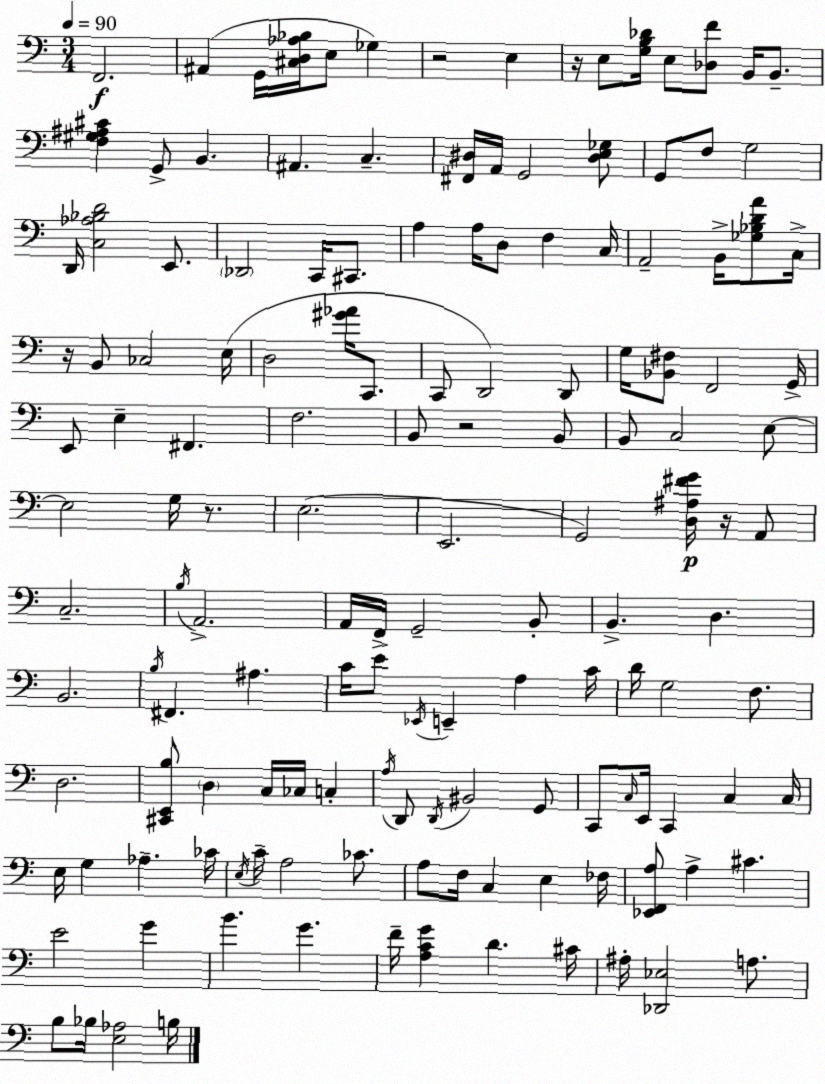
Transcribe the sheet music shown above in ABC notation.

X:1
T:
M:3/4
L:1/8
Q:1/4=90
K:Am clef=bass
!f!F,,6 | (^A,,2 G,,/2 [^C,D,_A,_B,]/2 E, _G,2) | z4 E,2 | z/2 E, [G,B,_D]/2 E, [_D,F] B,,/2 !tenuto!B,,3/2 |
[F,^G,^A,^C]2 !accent!=G,, B,,3 | ^A,,3 !tenuto!C,3 | [^F,,^D,]/2 A,,/2 G,,4 [^D,E,_G,] | G,, F, G,4 |
D,,/2 [C,_A,_B,D]4 E,,3/2 | _D,,4 C,,/2 ^C,,3/2 | A,2 A,/2 D, F,2 C,/2 | !tenuto!A,,4 !accent!B,,/2 [_G,_B,DA] !accent!C,/2 |
z/2 B,, _C,4 (E,/2 | D,4 [^G_A]/2 C,,3/2 | C,, D,,4) D,, | G,/2 [_B,,^F,] =F,,4 !accent!G,,/2 |
E,, !tenuto!E,2 ^F,,3 | F,6 | B,, z4 B,, | B,, C,4 E,- |
E,4 G,/2 z3/2 | (E,6 | E,,6 | G,,4) !p![D,^A,^FG]/2 z/2 =A,, |
!tenuto!C,6 | {/B,/2} !accent!A,,6 | A,,/2 !accent!F,,/2 !tenuto!G,,4 .B,, | !accent!B,,3 D,3 |
B,,6 | {/B,/2} ^F,,3 ^A,3 | C/2 E {/_E,,/2} !tenuto!=E,,2 A,2 C/2 | D/2 G,4 F,3/2 |
D,6 | [^C,,E,,B,] D,2 =C,/2 _C,/2 .=C,2 | {/A,/2} D,, {/D,,/2} ^B,,4 G,, | C,, {C,/2} E,,/2 C,,2 C,2 C,/2 |
E,/2 G,2 !tenuto!_A,3 _C/2 | {/E,/2} !tenuto!C/2 A,4 _C3/2 | A, F,/2 C,2 E,2 _F,/2 | [_E,,F,,A,] !accent!A,2 ^C3 |
E4 G2 | B3 G3 | !tenuto!F/2 [A,CG]2 D3 ^C/2 | .^A,/2 [_D,,_E,]4 =A,3/2 |
B, _B,/2 [E,_A,]4 =B,/2 |]